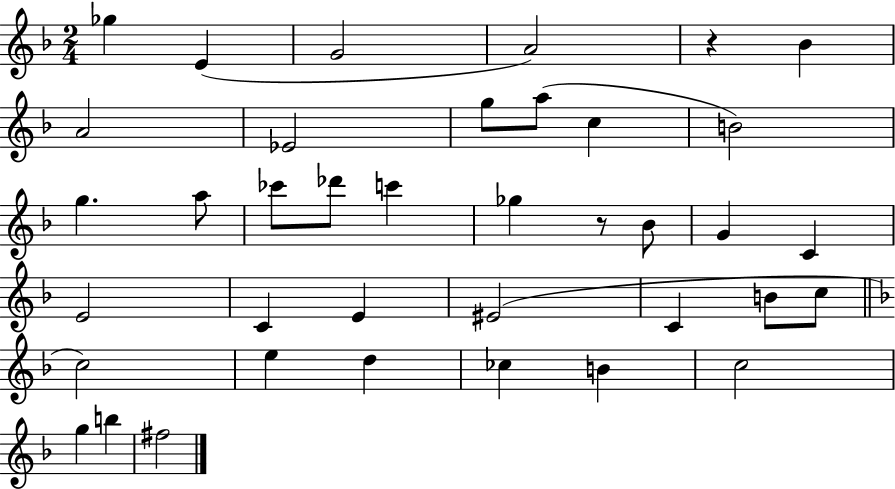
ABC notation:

X:1
T:
M:2/4
L:1/8
K:F
_g2 (E2 | G4 | A4) | z2 B2 |
A4 | _E4 | g (a c2 | =B4) |
g3 a | _c' _d' =c'2 | _g2 z B | G2 C2 |
E4 | C2 E2 | (^E4 | C2 =B c ||
K:F
c4) | e2 d2 | _c2 =B2 | c4 |
g2 =b2 | ^f4 |]